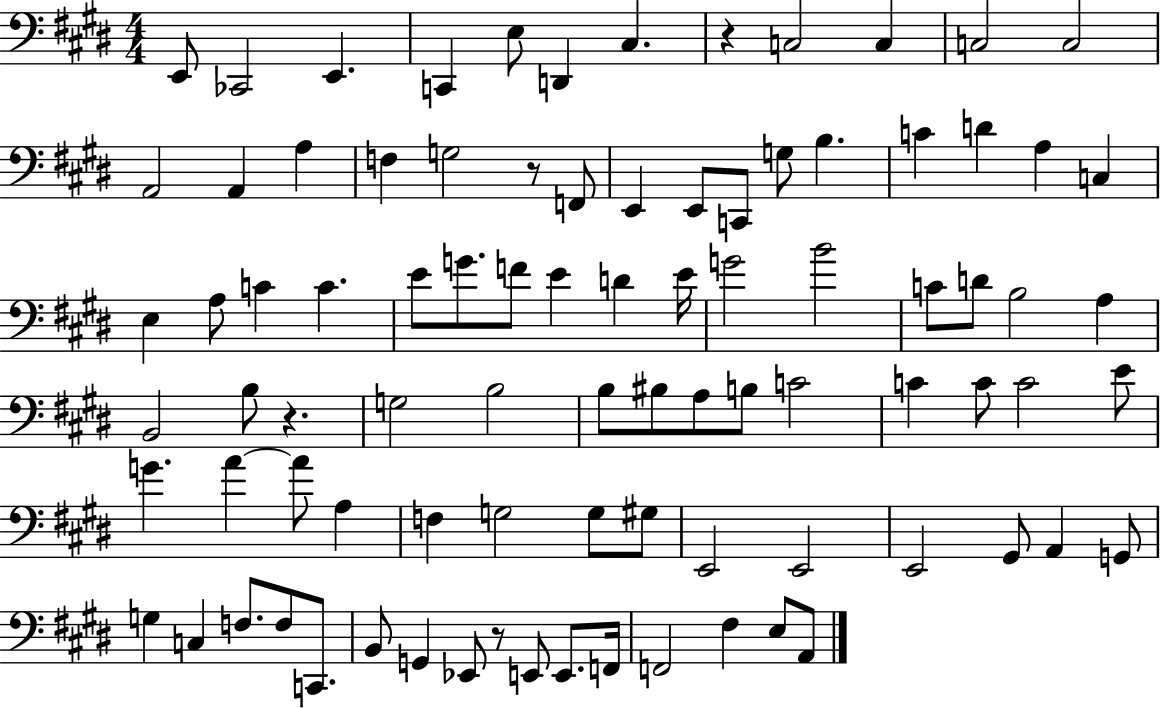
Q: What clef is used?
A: bass